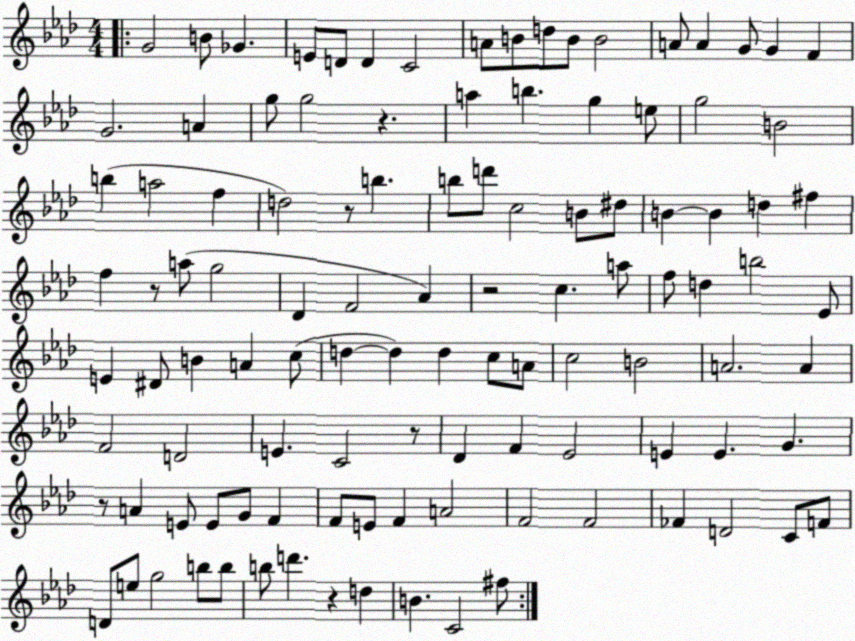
X:1
T:
M:4/4
L:1/8
K:Ab
|: G4 =B _G3 | =E =D =D2 C4 | =A =B =d =B =B4 | =A =A2 G G2 F2 |
G6 =A2 | g g4 z3 | =a2 =b3 g2 =e | g4 =B4 |
(=b2 =a4 f2 | =d4) z =b3 | =b =d' c4 =B ^d | =B2- =B2 =d2 ^f2 |
f2 z (=a g4 | D2 F4 A2) | z4 c3 =a | f =d2 =b4 E |
=E2 ^D =B2 =A2 (c | =d2- =d2) =d2 c =A | c4 =B4 | =A6 =A2 |
F4 =D4 | =E3 C4 z | D2 F2 E4 | =E2 =E3 G3 |
z =A2 =E =E G F2 | F =E F2 =A4 | F4 F4 | _F2 =D4 C =F |
=D =e g4 =b =b | =b =d'3 z2 =d2 | =B3 C4 ^f :|